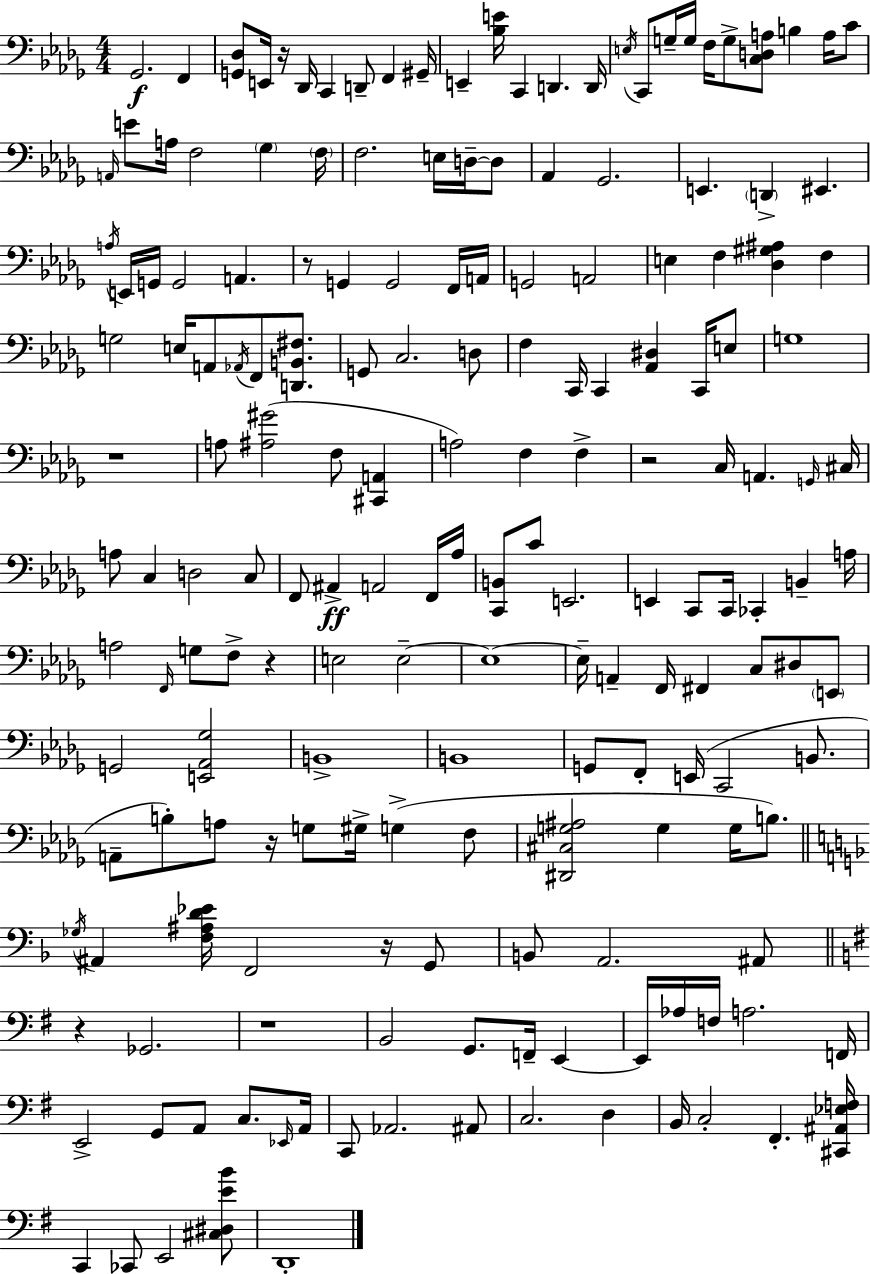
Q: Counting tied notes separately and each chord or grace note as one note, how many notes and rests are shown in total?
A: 180